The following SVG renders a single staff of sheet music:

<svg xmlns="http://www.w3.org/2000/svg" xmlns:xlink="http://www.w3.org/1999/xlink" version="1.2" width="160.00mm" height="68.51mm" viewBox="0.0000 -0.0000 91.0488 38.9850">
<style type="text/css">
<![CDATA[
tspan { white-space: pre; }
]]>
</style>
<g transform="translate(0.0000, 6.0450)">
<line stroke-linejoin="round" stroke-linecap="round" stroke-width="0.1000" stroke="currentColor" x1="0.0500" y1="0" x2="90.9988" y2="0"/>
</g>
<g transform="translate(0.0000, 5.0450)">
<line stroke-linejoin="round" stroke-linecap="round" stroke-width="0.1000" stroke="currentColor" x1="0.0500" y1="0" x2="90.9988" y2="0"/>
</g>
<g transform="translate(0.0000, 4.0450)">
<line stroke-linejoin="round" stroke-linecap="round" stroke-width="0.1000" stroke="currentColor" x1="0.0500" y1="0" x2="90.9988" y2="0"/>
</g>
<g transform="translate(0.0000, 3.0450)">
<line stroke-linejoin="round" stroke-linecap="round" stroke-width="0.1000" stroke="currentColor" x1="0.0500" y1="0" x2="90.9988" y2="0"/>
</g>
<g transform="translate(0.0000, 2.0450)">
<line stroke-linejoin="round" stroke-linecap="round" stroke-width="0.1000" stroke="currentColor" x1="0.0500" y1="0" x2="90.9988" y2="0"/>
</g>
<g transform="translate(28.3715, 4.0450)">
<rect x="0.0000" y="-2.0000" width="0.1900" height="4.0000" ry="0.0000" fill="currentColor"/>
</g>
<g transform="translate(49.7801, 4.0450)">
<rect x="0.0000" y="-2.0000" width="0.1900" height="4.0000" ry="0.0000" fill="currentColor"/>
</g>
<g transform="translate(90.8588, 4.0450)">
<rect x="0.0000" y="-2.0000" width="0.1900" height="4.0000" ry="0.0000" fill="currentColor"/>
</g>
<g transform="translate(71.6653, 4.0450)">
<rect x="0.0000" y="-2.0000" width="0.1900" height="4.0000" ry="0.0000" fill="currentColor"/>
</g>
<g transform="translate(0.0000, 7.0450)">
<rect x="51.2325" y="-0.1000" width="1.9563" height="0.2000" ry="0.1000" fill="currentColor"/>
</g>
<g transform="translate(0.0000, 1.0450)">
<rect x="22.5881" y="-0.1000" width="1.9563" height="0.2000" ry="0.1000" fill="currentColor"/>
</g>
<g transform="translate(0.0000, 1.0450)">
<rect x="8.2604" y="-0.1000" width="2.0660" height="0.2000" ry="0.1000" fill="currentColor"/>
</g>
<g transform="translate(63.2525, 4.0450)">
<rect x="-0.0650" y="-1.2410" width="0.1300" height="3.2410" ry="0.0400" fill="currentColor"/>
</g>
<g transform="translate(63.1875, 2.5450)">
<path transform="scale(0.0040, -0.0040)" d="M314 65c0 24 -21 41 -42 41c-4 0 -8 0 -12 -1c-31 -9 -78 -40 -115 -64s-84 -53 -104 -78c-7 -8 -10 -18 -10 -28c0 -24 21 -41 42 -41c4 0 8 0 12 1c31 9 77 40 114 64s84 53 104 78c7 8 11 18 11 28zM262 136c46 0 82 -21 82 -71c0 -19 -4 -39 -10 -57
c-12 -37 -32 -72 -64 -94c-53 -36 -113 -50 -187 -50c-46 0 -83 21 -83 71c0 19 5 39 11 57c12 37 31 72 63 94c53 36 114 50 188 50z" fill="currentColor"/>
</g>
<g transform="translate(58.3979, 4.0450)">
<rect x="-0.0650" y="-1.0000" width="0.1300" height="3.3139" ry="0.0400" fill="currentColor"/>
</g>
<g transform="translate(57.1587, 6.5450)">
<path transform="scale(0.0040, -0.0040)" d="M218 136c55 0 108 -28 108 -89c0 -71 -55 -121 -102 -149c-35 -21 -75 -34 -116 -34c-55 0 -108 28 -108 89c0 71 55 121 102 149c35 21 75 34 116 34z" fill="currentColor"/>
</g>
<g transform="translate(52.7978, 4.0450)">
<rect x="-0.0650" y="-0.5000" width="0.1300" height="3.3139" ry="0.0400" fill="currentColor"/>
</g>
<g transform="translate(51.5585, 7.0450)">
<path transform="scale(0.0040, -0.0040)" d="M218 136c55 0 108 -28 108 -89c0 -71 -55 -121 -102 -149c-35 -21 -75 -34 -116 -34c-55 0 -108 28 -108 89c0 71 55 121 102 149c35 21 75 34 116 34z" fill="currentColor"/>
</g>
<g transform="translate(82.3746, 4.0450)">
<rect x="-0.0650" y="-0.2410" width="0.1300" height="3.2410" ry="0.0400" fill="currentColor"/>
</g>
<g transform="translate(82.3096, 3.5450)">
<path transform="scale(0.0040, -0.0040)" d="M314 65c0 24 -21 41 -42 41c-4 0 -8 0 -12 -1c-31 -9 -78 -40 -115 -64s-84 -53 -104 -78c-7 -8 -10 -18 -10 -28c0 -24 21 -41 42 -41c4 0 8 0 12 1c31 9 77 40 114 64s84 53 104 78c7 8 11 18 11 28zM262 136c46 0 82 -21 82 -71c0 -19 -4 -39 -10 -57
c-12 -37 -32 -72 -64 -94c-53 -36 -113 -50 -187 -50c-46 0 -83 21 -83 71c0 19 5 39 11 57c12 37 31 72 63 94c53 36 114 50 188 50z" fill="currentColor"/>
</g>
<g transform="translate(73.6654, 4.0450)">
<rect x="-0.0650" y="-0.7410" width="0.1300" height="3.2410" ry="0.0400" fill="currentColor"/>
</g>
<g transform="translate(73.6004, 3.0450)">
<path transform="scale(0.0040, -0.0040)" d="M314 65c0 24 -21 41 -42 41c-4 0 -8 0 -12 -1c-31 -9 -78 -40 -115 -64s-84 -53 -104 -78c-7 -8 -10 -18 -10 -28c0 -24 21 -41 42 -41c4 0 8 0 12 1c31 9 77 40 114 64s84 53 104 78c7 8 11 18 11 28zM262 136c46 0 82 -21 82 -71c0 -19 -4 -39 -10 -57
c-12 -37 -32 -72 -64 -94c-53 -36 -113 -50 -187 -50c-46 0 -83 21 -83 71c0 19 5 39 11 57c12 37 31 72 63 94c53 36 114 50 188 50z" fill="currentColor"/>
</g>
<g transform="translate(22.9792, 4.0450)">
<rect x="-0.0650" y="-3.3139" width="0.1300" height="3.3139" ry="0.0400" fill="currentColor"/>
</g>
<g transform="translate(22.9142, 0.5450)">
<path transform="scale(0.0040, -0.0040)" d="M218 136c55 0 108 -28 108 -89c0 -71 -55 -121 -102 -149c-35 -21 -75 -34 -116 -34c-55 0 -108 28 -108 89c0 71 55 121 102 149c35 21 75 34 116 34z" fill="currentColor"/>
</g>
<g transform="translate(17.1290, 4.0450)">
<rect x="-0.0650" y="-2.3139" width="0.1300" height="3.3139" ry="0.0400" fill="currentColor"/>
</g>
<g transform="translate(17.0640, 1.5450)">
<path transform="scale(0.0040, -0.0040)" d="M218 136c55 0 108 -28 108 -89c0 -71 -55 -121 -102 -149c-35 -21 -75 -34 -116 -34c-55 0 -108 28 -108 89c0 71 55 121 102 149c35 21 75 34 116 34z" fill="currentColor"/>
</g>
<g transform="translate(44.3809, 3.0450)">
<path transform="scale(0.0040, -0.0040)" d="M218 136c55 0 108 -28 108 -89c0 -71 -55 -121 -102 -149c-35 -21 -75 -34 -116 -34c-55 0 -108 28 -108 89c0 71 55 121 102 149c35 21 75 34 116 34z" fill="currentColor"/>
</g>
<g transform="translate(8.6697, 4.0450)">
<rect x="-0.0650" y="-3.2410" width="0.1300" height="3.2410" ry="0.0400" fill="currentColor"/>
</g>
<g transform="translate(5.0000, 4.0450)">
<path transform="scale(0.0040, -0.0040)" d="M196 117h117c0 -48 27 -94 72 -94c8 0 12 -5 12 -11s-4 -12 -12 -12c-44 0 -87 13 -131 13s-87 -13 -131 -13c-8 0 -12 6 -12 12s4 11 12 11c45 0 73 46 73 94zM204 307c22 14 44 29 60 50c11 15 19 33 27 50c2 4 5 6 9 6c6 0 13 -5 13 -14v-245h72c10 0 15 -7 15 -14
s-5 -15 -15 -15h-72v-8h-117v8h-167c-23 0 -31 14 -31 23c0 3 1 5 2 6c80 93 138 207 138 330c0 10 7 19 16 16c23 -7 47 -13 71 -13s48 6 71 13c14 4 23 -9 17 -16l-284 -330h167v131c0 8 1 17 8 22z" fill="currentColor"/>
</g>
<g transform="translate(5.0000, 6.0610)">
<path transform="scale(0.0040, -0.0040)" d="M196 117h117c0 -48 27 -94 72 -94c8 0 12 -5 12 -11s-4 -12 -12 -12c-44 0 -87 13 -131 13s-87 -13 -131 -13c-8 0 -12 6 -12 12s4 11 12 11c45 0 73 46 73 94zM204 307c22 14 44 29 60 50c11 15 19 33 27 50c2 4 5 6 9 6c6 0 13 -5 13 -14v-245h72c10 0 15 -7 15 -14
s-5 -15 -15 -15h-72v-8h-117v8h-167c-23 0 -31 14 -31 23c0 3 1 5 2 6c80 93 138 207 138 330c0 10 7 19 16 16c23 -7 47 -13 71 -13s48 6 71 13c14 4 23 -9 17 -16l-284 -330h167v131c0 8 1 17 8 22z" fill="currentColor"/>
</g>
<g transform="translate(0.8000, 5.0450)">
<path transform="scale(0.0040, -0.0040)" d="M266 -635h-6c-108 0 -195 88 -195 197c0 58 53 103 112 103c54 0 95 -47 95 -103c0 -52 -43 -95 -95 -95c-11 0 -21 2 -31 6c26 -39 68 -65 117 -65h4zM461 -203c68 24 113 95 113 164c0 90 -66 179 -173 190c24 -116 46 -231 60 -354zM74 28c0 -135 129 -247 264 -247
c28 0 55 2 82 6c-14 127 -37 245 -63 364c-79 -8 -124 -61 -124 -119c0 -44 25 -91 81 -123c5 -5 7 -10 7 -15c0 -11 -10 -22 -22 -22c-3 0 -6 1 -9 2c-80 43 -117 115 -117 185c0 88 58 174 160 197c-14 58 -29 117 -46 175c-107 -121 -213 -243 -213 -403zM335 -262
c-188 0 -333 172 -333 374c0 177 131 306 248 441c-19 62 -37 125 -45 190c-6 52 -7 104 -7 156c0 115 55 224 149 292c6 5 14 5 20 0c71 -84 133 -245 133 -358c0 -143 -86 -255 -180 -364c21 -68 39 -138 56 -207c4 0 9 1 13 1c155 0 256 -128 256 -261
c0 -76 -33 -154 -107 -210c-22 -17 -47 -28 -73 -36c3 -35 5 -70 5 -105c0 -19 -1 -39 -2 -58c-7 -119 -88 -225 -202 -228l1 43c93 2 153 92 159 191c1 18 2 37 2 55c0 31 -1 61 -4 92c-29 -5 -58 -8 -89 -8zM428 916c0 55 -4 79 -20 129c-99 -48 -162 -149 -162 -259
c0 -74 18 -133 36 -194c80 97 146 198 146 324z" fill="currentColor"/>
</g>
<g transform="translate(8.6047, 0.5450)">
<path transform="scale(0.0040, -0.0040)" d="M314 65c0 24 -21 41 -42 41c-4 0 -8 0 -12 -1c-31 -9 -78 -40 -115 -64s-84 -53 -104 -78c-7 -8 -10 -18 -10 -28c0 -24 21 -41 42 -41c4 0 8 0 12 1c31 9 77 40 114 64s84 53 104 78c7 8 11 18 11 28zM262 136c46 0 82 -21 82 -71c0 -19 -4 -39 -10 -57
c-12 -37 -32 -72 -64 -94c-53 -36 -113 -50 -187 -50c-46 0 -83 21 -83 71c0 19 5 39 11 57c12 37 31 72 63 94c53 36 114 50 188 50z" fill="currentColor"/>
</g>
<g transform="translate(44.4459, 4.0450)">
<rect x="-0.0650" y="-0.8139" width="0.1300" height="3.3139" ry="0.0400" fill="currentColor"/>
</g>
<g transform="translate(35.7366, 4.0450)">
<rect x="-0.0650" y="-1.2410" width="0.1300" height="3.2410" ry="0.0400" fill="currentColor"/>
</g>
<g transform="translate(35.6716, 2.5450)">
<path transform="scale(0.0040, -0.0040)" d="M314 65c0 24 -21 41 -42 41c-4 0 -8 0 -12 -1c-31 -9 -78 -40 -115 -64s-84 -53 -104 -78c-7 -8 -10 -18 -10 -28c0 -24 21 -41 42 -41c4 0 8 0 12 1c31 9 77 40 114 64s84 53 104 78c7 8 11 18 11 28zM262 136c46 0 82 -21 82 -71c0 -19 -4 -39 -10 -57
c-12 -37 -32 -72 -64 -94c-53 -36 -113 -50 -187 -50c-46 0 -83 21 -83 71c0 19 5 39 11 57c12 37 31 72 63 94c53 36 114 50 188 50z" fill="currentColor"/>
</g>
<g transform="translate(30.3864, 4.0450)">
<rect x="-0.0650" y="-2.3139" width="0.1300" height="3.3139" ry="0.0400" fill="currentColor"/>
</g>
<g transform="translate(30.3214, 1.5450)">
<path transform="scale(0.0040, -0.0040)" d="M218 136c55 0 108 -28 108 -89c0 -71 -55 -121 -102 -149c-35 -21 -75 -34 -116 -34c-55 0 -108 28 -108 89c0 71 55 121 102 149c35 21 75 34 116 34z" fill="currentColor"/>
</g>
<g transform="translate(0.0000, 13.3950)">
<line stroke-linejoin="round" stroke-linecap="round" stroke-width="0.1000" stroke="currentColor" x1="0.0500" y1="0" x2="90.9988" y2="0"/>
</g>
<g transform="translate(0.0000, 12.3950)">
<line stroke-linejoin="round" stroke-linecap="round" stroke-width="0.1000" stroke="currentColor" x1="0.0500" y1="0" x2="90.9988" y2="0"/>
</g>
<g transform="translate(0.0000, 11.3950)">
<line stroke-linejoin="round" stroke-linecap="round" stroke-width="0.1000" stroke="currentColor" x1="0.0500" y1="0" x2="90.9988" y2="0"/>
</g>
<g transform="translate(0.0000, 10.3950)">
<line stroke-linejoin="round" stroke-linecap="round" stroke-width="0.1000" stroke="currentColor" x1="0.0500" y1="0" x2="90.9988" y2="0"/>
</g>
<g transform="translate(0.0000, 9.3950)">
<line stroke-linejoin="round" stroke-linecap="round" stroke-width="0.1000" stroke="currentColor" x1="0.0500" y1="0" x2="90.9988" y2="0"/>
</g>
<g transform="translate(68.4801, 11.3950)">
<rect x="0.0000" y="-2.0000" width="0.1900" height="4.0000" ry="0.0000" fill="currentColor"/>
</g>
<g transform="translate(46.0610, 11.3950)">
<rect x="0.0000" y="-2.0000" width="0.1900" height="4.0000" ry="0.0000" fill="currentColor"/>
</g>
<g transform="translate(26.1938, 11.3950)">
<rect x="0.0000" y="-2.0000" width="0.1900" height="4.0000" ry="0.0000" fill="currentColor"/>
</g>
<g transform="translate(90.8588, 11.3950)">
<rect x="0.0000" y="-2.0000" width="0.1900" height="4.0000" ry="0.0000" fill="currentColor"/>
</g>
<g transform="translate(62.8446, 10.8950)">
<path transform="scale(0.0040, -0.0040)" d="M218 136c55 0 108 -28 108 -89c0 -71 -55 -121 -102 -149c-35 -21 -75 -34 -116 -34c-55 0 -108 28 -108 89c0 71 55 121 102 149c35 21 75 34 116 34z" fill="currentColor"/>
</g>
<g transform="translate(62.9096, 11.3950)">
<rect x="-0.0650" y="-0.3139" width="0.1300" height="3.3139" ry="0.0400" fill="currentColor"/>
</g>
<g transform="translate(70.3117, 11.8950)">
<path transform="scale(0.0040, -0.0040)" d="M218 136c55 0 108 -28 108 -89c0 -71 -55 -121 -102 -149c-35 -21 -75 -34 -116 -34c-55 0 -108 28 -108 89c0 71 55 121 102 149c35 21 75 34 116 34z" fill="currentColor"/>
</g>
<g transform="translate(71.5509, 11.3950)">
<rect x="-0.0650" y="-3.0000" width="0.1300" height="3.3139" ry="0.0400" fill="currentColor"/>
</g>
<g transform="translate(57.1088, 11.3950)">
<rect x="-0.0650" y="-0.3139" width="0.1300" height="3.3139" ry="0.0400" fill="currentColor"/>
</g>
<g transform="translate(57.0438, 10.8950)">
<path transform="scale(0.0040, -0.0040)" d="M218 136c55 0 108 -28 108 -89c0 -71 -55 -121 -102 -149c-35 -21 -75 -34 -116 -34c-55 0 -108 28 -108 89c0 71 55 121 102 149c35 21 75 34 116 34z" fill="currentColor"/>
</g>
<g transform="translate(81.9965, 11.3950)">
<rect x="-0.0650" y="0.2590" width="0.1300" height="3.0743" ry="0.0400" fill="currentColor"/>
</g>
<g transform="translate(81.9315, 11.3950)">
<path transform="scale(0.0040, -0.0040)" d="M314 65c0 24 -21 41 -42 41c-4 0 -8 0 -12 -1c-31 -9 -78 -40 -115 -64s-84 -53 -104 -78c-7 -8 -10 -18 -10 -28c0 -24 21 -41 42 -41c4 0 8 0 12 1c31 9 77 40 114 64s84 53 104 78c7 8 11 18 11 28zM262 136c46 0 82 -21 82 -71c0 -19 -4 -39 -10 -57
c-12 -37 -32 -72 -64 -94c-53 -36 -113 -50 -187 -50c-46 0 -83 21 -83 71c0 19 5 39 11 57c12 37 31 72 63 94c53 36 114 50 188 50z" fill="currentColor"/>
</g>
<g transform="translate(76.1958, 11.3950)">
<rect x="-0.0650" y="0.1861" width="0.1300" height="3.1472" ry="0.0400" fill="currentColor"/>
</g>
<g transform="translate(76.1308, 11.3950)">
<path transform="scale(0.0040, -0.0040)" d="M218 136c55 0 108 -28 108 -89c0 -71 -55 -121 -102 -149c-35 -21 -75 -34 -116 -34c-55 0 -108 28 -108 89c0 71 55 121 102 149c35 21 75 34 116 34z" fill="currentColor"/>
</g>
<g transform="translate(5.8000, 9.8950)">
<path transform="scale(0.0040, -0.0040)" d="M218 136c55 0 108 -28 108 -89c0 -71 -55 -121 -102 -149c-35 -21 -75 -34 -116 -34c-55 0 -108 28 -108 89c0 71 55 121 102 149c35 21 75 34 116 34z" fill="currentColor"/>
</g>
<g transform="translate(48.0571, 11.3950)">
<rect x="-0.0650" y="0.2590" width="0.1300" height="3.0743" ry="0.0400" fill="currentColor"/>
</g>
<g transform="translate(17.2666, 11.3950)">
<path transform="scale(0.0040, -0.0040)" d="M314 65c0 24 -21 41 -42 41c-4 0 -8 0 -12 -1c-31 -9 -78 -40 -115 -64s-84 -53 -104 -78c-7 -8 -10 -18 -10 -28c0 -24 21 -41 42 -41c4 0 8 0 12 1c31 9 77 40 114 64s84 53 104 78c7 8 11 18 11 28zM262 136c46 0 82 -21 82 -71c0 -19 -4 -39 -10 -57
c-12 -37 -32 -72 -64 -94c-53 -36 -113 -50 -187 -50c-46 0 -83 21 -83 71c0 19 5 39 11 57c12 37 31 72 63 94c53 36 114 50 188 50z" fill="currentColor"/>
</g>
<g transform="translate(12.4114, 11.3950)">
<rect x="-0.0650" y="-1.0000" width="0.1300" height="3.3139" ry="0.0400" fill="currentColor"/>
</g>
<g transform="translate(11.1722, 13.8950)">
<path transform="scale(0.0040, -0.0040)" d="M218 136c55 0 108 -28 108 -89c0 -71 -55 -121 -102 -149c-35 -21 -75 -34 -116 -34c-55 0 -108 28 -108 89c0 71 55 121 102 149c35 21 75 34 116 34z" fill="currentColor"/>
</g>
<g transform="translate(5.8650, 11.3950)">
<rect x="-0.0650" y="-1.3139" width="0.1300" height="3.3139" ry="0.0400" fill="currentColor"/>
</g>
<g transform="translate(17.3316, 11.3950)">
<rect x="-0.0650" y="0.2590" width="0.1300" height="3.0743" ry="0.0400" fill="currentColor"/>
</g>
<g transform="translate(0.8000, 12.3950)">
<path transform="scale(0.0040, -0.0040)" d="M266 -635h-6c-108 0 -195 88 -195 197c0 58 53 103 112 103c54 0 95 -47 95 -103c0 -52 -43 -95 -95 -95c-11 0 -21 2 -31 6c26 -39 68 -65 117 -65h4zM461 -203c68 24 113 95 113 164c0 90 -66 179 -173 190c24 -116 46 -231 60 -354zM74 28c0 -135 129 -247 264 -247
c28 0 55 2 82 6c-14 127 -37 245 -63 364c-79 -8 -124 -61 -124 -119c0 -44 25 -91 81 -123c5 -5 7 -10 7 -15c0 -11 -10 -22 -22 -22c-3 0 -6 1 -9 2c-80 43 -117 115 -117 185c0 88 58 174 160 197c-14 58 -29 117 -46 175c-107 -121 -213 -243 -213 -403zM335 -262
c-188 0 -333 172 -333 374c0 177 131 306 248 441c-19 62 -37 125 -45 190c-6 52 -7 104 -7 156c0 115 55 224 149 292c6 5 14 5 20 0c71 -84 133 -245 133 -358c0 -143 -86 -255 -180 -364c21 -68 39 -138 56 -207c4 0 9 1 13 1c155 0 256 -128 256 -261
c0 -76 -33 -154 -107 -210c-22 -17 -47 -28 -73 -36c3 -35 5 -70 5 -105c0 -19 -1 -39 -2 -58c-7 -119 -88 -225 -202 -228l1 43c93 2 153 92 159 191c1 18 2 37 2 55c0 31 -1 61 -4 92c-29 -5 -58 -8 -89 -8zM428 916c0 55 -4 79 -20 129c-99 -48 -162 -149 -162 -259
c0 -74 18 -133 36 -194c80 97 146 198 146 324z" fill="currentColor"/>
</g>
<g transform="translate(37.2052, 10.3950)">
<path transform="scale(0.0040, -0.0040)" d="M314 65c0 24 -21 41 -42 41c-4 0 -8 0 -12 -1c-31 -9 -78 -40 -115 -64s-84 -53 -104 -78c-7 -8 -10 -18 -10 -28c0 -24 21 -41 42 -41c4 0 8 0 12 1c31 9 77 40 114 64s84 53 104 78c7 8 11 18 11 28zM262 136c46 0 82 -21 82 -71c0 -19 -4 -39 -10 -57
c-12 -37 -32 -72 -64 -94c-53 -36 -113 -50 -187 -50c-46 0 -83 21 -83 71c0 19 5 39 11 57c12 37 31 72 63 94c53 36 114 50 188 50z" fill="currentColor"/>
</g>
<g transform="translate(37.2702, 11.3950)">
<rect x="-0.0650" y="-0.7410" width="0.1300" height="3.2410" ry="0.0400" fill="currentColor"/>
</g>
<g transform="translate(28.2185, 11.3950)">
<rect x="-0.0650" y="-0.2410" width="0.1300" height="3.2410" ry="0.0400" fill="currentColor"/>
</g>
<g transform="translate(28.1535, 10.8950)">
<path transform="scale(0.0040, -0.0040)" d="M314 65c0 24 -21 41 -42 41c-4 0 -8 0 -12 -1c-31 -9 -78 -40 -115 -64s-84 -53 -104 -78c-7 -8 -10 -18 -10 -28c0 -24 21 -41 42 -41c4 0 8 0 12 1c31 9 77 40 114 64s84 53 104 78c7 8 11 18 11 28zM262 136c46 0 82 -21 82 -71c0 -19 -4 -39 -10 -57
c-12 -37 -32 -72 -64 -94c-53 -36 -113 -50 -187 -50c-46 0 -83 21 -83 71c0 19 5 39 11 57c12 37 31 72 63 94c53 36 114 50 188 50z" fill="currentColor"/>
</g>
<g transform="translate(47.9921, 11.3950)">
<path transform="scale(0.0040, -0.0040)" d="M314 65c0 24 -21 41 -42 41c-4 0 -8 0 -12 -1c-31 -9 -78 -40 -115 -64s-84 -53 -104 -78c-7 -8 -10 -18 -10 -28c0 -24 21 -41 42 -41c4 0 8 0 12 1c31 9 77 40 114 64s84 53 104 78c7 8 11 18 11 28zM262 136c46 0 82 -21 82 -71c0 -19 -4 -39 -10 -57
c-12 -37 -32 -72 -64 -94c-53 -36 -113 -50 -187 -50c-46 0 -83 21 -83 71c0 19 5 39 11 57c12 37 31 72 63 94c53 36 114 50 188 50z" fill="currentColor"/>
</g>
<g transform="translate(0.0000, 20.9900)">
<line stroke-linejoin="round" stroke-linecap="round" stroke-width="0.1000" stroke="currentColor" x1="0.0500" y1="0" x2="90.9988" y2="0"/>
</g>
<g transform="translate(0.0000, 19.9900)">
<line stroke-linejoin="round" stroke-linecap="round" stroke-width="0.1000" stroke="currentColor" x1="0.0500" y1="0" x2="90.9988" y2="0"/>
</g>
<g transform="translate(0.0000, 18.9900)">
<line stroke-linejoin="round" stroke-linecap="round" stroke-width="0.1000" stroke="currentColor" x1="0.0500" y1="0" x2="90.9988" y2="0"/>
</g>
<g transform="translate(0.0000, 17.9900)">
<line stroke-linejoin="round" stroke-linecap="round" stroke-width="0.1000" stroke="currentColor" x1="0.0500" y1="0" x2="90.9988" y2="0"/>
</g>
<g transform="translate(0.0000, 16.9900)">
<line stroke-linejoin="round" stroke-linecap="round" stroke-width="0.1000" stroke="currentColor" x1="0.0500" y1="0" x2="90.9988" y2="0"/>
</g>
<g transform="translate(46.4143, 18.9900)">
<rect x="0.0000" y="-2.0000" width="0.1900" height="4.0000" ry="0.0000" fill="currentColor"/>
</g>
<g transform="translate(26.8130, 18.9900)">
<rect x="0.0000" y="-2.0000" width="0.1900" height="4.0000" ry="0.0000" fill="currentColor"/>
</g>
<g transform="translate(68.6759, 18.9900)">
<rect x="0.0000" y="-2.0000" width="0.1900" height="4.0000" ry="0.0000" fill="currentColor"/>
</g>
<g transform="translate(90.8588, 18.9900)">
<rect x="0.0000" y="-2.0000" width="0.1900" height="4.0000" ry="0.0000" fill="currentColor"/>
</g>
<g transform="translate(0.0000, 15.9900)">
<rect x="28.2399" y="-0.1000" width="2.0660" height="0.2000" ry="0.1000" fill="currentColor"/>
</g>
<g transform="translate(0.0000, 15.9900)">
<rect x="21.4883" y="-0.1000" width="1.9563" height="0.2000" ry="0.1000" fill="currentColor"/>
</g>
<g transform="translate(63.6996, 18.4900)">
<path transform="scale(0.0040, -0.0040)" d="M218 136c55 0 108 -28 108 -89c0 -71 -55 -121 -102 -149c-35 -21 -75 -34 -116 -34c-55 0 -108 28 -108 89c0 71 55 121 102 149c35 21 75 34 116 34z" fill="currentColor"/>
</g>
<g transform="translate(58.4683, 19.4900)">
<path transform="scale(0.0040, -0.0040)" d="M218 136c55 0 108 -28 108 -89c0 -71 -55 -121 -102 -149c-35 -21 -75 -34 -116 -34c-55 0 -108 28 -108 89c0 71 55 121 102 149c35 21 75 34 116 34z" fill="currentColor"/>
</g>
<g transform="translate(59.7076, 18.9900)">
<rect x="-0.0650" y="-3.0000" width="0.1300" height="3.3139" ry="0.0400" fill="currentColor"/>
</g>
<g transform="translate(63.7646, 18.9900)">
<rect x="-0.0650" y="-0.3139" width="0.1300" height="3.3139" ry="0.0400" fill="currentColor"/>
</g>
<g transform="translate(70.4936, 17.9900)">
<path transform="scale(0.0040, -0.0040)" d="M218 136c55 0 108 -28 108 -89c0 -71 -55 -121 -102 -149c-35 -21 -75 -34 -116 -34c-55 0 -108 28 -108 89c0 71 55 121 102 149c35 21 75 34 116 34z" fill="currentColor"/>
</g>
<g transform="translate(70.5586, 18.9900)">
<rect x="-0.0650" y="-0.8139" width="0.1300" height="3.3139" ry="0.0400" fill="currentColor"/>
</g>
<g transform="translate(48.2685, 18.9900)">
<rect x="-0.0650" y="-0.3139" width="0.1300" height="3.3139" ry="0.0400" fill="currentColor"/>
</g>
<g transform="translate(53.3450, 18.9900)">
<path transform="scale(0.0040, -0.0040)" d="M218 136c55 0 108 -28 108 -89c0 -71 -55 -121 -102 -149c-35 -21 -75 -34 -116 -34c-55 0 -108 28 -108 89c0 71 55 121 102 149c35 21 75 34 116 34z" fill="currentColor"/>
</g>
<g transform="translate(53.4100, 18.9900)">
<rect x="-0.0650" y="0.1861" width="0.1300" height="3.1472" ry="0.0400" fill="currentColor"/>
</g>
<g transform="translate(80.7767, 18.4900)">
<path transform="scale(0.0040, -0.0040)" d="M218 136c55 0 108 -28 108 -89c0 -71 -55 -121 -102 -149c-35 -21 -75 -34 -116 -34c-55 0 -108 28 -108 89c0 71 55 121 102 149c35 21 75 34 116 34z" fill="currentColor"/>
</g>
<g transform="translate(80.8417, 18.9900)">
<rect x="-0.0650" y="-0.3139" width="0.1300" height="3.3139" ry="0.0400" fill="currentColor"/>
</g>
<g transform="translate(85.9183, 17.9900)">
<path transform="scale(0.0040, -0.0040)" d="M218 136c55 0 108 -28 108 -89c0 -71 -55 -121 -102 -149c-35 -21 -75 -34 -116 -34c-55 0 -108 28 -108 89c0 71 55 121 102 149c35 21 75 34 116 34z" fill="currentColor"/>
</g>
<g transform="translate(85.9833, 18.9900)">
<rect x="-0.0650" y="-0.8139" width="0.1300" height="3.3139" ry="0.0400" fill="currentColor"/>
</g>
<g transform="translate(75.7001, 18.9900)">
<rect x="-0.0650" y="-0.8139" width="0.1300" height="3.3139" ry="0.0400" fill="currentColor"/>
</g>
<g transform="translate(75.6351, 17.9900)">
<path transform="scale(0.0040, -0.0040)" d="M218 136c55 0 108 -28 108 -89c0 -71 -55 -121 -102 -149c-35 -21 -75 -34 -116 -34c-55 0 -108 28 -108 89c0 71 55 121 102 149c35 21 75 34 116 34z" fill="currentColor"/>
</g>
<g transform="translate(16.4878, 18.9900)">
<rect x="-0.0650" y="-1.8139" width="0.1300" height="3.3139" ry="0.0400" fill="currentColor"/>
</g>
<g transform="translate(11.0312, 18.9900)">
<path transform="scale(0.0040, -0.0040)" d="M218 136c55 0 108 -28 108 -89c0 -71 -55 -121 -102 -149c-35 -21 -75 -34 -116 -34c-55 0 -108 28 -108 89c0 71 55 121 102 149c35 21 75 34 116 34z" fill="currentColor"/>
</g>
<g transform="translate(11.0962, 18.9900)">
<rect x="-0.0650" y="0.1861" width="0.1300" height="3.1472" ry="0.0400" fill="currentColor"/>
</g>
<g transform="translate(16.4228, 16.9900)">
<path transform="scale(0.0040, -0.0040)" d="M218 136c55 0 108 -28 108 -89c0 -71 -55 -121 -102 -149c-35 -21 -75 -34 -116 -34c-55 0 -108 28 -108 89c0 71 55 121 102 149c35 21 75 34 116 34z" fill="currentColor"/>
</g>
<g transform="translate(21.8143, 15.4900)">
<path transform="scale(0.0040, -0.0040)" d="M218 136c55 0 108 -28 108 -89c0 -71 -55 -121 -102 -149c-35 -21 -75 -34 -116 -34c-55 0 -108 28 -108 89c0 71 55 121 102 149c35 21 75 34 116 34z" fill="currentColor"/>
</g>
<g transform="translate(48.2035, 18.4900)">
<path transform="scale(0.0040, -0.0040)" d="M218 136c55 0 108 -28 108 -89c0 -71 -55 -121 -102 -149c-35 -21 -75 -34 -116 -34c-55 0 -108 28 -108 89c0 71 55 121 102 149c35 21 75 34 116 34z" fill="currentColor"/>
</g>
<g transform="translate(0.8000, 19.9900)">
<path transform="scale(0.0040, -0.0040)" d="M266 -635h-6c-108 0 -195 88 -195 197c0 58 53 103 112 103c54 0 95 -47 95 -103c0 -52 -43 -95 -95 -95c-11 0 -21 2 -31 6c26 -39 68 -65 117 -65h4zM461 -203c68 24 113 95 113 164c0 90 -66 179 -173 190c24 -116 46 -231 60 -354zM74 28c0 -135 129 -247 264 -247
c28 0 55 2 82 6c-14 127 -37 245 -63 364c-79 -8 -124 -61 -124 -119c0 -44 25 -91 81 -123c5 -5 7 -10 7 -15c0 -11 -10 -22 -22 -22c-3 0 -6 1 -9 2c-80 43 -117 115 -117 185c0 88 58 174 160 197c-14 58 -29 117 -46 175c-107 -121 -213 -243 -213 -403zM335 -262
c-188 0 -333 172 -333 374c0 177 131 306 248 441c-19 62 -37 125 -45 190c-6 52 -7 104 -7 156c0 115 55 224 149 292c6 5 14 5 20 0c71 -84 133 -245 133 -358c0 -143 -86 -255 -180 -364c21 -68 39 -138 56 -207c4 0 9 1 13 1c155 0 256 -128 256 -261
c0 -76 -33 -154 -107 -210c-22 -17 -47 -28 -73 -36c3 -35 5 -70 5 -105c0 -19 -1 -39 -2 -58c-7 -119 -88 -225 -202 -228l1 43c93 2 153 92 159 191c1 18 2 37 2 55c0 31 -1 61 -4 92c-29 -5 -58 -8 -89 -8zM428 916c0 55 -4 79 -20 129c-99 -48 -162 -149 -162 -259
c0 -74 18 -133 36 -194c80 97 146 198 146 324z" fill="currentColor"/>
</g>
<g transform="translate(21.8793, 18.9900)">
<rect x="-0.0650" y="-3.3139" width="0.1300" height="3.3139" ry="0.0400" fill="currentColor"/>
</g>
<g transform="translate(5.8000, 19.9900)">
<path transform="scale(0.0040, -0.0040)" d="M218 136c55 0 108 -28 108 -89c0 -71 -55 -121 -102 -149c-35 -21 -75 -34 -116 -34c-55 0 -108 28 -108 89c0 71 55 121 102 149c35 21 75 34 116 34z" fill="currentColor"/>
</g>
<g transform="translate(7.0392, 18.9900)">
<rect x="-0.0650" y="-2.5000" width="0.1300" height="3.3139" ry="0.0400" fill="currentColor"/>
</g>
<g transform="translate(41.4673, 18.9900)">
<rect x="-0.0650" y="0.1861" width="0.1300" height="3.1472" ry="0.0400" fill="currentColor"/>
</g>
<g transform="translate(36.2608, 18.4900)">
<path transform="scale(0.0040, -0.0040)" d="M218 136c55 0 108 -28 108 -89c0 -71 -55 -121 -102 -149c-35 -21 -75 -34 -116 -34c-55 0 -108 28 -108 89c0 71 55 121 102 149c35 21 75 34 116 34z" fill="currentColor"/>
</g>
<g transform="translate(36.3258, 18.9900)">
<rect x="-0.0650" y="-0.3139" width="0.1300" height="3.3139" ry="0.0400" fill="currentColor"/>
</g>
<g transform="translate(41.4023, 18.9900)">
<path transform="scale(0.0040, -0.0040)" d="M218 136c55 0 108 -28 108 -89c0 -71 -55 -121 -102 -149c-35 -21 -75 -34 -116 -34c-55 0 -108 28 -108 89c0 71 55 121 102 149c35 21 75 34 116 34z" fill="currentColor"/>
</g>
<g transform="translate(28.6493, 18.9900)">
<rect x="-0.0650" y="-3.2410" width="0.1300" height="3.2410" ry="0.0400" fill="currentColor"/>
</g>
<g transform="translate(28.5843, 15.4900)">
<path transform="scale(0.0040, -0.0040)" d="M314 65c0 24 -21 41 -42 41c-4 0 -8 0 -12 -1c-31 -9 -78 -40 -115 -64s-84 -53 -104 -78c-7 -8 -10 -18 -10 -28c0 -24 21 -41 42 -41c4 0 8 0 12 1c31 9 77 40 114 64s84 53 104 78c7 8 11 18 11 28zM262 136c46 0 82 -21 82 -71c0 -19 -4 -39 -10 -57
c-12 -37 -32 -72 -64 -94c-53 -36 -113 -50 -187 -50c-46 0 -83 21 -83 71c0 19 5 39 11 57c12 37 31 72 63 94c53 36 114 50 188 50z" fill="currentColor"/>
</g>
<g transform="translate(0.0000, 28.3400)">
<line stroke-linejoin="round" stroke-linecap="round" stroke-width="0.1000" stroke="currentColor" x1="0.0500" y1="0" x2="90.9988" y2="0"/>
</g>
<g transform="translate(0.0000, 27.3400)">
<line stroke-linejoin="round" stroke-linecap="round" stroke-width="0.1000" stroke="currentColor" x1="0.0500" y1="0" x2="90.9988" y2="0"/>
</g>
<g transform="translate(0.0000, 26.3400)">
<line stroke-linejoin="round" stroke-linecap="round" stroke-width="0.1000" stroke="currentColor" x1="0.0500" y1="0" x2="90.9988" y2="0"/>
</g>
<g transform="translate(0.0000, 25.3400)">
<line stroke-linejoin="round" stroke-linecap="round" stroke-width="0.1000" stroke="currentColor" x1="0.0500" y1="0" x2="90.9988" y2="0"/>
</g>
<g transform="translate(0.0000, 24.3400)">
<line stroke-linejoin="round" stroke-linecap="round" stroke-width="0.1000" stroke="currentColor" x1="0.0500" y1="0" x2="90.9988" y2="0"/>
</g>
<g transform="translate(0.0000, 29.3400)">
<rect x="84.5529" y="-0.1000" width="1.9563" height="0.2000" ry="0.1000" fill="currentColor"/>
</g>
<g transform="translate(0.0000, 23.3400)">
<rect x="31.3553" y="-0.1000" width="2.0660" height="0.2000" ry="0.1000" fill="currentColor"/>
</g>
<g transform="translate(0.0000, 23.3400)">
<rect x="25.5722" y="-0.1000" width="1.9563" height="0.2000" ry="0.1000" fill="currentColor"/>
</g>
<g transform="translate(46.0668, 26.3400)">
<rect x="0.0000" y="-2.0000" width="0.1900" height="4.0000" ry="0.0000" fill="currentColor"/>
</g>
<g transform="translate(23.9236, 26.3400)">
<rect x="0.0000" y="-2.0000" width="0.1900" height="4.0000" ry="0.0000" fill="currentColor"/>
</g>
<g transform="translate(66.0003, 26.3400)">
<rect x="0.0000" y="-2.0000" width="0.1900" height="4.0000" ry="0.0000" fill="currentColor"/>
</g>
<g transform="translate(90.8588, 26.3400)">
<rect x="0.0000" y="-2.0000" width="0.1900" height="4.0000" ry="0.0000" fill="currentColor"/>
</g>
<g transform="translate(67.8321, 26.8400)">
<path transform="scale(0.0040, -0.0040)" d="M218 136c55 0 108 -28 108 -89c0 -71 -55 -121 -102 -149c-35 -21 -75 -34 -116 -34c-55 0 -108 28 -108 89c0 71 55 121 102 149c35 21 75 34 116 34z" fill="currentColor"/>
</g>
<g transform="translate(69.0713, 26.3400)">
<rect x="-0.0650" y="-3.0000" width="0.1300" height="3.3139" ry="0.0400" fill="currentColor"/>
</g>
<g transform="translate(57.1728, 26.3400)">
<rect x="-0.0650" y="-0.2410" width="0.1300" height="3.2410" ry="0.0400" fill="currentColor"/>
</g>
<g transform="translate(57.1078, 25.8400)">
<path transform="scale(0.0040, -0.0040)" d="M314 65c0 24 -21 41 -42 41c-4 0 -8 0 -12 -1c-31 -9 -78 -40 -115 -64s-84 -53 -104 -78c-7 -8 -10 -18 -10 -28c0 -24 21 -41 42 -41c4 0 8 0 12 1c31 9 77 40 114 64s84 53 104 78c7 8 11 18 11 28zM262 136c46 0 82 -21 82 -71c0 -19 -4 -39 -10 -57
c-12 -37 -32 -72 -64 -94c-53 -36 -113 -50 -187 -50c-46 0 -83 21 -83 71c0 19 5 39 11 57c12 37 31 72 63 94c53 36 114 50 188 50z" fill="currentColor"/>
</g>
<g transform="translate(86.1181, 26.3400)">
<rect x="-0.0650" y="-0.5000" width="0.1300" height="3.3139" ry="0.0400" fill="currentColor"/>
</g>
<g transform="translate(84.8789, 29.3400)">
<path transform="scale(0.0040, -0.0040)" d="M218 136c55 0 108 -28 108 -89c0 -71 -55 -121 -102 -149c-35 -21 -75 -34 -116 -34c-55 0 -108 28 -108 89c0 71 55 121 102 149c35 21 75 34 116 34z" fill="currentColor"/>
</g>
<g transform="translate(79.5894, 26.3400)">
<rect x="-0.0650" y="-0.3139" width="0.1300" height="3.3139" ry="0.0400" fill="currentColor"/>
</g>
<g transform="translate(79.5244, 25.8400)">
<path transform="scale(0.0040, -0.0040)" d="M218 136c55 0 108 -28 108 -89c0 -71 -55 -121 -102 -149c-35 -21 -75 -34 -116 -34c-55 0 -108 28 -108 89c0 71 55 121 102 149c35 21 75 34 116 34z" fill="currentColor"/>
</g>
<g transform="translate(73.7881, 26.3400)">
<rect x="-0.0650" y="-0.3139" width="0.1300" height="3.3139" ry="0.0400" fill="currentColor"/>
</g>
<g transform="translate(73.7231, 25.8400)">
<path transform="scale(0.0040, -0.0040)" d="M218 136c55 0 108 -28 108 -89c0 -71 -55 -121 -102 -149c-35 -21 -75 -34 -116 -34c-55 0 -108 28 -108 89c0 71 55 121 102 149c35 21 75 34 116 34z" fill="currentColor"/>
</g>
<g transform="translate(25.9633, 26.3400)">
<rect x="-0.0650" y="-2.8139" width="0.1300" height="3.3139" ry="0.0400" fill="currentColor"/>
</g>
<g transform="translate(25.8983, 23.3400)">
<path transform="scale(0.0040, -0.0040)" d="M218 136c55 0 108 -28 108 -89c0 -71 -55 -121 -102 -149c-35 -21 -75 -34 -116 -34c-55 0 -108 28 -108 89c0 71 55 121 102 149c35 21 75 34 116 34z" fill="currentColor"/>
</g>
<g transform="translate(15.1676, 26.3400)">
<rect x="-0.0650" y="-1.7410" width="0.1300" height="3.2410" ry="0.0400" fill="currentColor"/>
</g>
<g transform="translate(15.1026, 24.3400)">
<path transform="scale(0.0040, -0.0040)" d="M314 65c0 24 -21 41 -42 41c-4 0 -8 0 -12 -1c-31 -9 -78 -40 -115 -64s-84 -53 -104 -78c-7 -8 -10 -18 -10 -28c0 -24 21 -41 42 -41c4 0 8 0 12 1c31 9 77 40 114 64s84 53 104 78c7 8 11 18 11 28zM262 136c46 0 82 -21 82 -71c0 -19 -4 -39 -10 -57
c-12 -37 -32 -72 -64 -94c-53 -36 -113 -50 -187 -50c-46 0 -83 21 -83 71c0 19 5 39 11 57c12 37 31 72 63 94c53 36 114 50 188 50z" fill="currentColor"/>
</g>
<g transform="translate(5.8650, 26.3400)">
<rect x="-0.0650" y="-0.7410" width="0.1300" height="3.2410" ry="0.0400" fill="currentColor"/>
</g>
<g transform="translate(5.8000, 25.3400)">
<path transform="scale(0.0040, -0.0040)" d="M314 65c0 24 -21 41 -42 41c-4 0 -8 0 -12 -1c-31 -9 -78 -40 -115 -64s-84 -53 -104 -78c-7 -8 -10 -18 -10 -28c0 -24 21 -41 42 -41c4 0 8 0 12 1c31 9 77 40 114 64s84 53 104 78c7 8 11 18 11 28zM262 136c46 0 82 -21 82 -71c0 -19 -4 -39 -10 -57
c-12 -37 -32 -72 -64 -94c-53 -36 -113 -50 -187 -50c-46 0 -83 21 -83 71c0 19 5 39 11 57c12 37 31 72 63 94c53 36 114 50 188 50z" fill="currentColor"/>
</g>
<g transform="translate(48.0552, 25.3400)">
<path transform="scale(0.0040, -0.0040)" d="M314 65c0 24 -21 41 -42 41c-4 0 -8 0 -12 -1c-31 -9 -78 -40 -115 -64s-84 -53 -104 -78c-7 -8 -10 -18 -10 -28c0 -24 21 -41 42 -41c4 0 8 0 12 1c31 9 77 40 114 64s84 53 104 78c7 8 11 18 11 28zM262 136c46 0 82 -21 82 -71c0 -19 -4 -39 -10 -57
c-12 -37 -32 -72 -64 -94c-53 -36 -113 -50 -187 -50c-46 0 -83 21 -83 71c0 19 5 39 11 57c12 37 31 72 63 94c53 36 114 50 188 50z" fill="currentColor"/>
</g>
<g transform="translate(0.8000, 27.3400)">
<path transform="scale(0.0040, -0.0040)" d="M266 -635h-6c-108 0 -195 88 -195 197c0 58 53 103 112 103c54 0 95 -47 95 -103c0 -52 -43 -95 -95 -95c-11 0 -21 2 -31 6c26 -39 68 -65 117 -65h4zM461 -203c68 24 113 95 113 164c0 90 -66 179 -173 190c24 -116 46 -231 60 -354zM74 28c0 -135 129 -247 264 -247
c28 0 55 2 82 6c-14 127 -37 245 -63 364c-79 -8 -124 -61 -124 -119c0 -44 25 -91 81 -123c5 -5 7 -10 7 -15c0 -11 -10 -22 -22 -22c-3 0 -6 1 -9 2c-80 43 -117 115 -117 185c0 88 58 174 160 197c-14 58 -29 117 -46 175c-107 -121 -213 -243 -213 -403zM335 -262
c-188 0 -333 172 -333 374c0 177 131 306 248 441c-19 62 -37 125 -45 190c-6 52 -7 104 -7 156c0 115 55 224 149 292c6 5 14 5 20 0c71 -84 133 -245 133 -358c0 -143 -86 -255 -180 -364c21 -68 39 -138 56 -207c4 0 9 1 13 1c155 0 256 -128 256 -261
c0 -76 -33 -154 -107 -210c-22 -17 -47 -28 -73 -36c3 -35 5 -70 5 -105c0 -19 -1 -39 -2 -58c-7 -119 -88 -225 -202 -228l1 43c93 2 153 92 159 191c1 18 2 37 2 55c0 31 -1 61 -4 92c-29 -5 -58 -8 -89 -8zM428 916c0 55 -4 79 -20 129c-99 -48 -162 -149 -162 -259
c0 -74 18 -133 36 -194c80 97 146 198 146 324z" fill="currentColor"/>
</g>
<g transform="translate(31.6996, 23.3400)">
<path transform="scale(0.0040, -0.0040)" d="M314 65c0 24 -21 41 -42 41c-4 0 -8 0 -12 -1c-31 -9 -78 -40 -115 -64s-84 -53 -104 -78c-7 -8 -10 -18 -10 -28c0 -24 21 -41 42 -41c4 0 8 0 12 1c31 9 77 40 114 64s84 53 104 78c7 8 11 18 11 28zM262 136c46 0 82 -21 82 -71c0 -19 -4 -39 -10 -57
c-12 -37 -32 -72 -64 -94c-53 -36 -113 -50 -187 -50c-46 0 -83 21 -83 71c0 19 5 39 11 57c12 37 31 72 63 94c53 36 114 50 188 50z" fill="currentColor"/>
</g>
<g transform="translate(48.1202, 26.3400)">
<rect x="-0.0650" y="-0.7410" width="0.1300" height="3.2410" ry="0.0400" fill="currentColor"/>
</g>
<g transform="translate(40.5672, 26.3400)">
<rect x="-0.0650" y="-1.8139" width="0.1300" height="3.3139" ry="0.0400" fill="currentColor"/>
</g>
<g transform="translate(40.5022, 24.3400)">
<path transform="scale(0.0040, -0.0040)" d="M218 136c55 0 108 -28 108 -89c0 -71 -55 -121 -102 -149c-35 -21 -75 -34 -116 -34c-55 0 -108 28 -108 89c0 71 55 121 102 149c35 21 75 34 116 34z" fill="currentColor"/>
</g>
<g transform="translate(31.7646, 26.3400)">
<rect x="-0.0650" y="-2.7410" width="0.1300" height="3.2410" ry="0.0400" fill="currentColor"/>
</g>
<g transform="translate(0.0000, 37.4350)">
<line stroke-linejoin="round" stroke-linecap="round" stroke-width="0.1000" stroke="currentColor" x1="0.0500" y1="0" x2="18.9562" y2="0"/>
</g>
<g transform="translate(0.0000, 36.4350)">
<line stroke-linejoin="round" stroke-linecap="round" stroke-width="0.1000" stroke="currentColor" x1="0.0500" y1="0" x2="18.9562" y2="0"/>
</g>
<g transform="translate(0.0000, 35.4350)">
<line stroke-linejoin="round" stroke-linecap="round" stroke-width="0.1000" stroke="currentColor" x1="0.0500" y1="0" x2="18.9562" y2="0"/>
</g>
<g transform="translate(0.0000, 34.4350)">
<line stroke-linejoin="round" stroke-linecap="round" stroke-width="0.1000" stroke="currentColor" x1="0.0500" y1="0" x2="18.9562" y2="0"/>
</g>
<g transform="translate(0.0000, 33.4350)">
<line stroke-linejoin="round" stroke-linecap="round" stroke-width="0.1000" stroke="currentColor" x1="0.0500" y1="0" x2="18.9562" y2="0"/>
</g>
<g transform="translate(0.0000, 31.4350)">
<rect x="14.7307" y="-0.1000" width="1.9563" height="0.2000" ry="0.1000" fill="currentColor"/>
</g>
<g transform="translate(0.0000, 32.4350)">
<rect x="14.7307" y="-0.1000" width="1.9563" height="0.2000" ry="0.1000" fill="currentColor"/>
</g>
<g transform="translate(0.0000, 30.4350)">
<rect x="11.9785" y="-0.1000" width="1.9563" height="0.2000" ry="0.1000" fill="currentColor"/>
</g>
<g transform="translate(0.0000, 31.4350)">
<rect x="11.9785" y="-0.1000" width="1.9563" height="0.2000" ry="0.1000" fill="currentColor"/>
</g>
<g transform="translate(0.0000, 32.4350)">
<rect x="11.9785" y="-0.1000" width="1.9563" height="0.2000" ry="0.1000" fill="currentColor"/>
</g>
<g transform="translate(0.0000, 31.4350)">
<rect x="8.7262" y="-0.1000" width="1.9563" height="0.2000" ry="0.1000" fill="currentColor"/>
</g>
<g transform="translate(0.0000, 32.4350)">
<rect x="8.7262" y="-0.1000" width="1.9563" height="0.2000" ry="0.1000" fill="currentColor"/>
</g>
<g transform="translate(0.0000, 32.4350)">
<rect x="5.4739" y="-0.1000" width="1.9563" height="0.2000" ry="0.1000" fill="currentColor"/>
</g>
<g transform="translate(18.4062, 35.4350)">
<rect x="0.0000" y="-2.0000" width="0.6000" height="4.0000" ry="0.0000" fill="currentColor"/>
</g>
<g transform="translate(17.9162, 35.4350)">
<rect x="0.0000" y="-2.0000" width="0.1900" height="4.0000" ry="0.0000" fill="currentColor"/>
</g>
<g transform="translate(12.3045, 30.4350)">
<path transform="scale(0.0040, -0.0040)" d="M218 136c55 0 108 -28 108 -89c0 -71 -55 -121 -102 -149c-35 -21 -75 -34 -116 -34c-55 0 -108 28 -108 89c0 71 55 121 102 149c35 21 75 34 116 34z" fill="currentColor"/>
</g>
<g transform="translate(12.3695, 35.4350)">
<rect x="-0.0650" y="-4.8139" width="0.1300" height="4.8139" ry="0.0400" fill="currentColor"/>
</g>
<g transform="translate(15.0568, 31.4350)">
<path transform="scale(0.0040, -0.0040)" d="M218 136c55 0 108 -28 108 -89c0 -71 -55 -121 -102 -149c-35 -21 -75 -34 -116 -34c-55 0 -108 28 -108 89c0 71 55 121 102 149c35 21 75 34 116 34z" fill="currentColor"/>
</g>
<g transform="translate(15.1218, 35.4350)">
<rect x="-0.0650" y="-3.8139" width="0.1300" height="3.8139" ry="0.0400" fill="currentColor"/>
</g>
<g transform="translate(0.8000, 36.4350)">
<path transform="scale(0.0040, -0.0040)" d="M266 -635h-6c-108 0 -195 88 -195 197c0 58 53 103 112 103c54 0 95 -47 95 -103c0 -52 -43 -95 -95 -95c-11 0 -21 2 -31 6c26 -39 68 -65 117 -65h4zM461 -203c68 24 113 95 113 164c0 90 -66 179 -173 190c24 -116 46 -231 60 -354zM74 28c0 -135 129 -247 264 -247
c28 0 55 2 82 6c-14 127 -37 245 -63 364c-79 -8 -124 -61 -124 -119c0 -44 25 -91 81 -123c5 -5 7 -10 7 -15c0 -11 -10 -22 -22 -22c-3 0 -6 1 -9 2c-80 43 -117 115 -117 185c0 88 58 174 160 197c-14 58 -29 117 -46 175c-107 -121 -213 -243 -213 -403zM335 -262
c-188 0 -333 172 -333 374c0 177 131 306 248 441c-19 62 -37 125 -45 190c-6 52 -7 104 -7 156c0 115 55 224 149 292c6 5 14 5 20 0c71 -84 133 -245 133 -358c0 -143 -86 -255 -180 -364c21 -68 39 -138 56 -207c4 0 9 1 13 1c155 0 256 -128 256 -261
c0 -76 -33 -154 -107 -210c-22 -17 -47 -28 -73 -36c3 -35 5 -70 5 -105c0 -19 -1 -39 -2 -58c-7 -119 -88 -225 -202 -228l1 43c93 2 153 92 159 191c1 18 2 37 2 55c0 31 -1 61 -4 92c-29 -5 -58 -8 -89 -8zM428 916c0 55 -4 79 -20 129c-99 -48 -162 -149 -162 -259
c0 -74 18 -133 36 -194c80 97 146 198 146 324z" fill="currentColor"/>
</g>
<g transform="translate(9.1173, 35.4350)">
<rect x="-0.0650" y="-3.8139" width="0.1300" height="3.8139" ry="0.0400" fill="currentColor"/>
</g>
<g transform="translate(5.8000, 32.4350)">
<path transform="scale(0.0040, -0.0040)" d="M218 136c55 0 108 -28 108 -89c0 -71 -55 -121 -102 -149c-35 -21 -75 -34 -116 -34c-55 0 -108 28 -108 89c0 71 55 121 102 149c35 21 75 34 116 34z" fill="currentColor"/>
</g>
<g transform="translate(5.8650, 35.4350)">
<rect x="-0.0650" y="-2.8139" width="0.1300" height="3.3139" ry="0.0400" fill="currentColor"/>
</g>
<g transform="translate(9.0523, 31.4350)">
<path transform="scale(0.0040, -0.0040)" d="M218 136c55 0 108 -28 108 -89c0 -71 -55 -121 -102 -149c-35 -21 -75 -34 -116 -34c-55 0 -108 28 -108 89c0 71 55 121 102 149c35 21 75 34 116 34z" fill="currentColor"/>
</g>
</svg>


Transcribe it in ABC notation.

X:1
T:
M:4/4
L:1/8
K:C
b4 g2 b2 | g2 e4 d2 | C2 D2 e4 | d4 c4 |
e2 D2 B4 | c4 d4 | B4 c2 c2 | A2 B2 B4 |
G2 B2 f2 b2 | b4 c2 B2 | c2 B2 A2 c2 | d2 d2 c2 d2 |
d4 f4 | a2 a4 f2 | d4 c4 | A2 c2 c2 C2 |
a2 c'2 e'2 c'2 |]